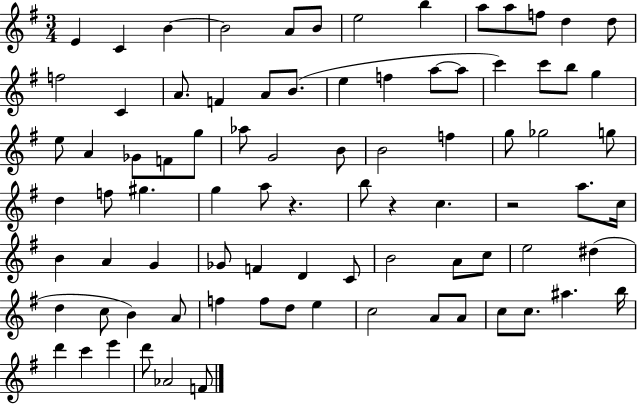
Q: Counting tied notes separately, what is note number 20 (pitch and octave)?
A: E5